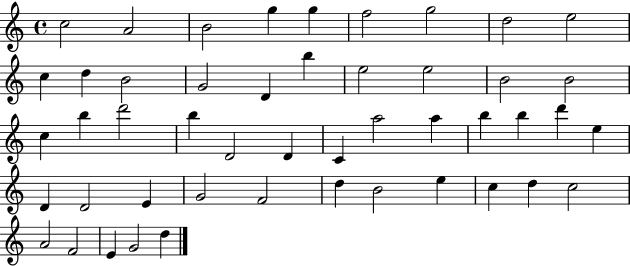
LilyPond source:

{
  \clef treble
  \time 4/4
  \defaultTimeSignature
  \key c \major
  c''2 a'2 | b'2 g''4 g''4 | f''2 g''2 | d''2 e''2 | \break c''4 d''4 b'2 | g'2 d'4 b''4 | e''2 e''2 | b'2 b'2 | \break c''4 b''4 d'''2 | b''4 d'2 d'4 | c'4 a''2 a''4 | b''4 b''4 d'''4 e''4 | \break d'4 d'2 e'4 | g'2 f'2 | d''4 b'2 e''4 | c''4 d''4 c''2 | \break a'2 f'2 | e'4 g'2 d''4 | \bar "|."
}